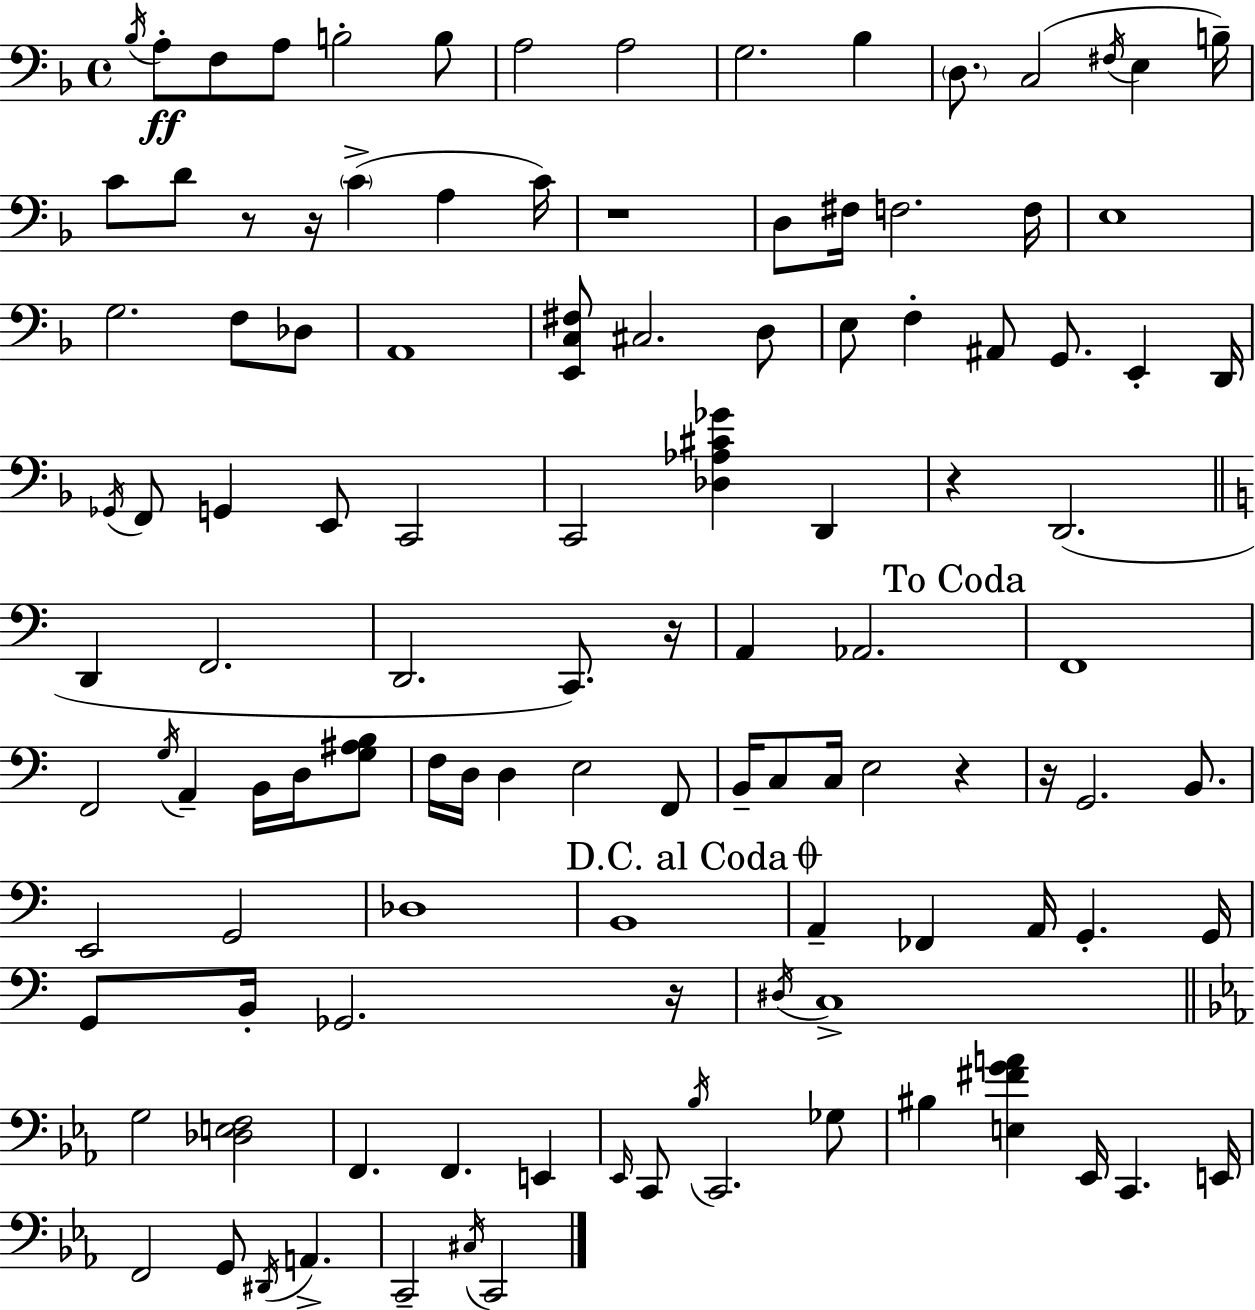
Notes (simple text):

{Bb3/s} A3/e F3/e A3/e B3/h B3/e A3/h A3/h G3/h. Bb3/q D3/e. C3/h {F#3/s} E3/q B3/s C4/e D4/e R/e R/s C4/q A3/q C4/s R/w D3/e F#3/s F3/h. F3/s E3/w G3/h. F3/e Db3/e A2/w [E2,C3,F#3]/e C#3/h. D3/e E3/e F3/q A#2/e G2/e. E2/q D2/s {Gb2/s} F2/e G2/q E2/e C2/h C2/h [Db3,Ab3,C#4,Gb4]/q D2/q R/q D2/h. D2/q F2/h. D2/h. C2/e. R/s A2/q Ab2/h. F2/w F2/h {G3/s} A2/q B2/s D3/s [G3,A#3,B3]/e F3/s D3/s D3/q E3/h F2/e B2/s C3/e C3/s E3/h R/q R/s G2/h. B2/e. E2/h G2/h Db3/w B2/w A2/q Fb2/q A2/s G2/q. G2/s G2/e B2/s Gb2/h. R/s {D#3/s} C3/w G3/h [Db3,E3,F3]/h F2/q. F2/q. E2/q {Eb2/s} C2/e {Bb3/s} C2/h. Gb3/e B#3/q [E3,F#4,G4,A4]/q Eb2/s C2/q. E2/s F2/h G2/e {D#2/s} A2/q. C2/h {C#3/s} C2/h